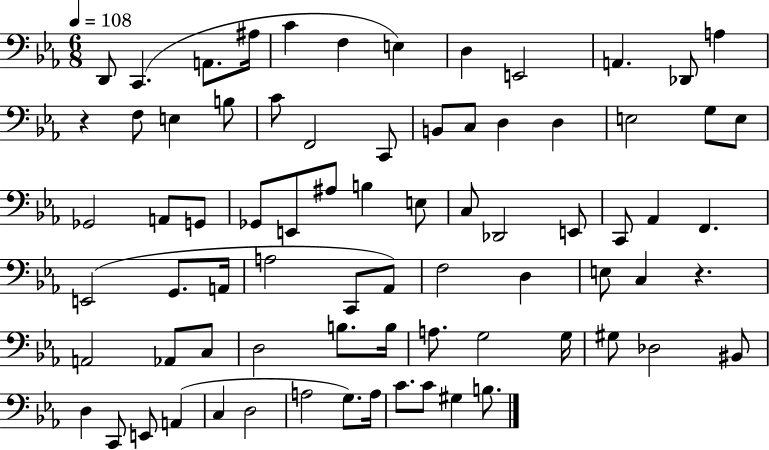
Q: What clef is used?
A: bass